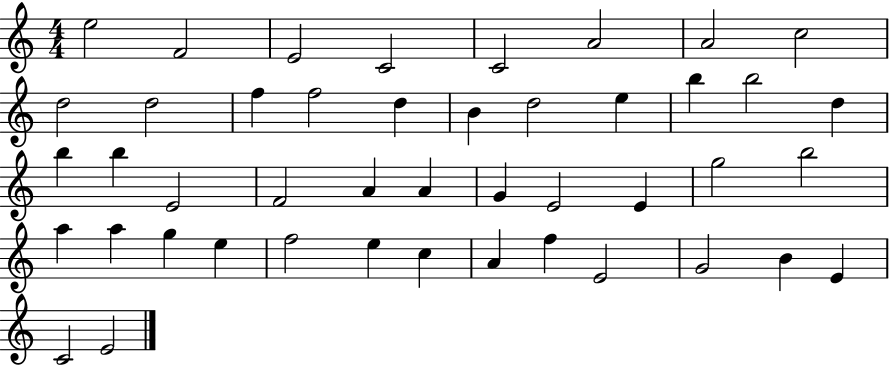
E5/h F4/h E4/h C4/h C4/h A4/h A4/h C5/h D5/h D5/h F5/q F5/h D5/q B4/q D5/h E5/q B5/q B5/h D5/q B5/q B5/q E4/h F4/h A4/q A4/q G4/q E4/h E4/q G5/h B5/h A5/q A5/q G5/q E5/q F5/h E5/q C5/q A4/q F5/q E4/h G4/h B4/q E4/q C4/h E4/h